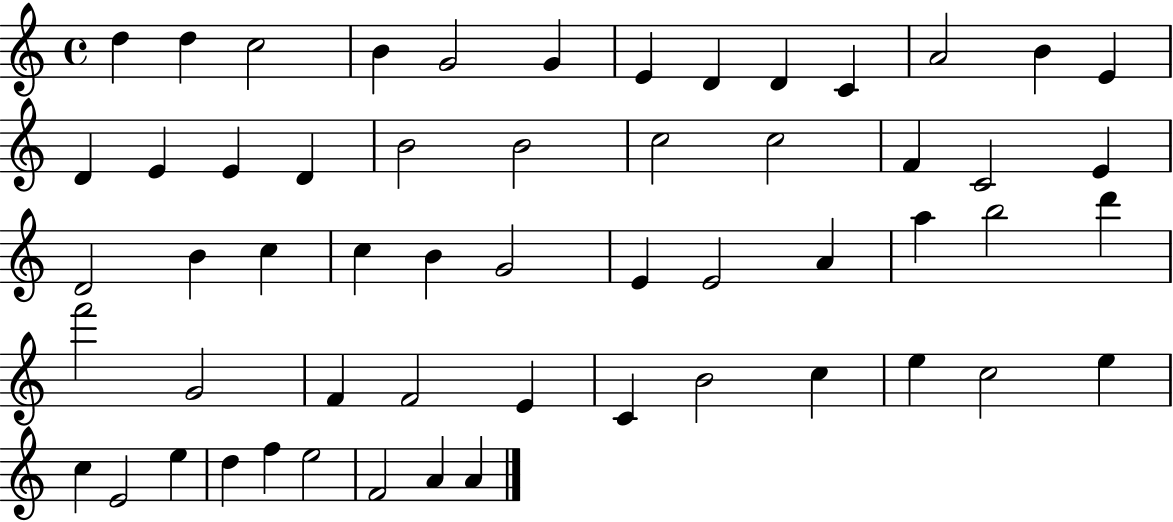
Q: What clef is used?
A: treble